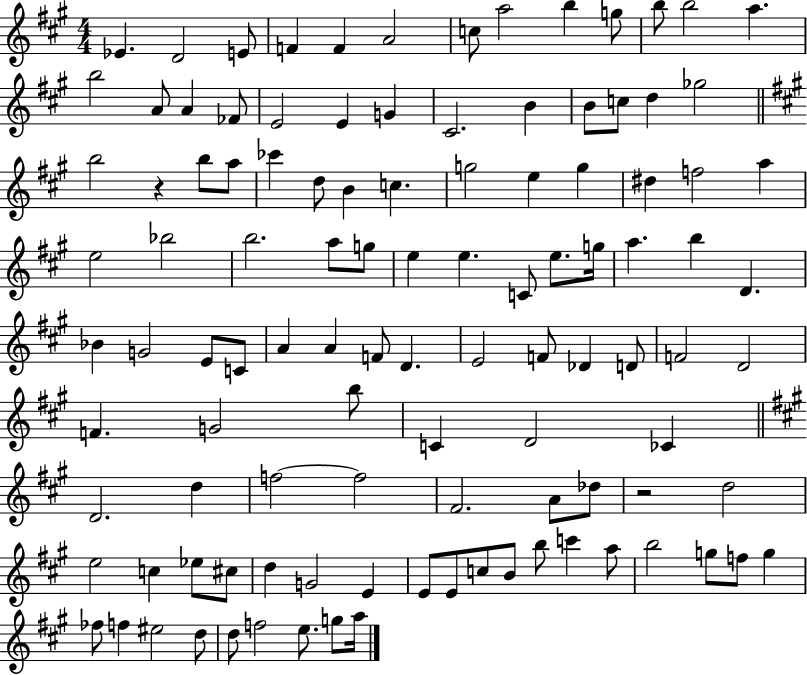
X:1
T:
M:4/4
L:1/8
K:A
_E3 D4 =E | =F2 =F2 A4 | =c a4 b2 =g | b b4 a3 |
b4 A A2 _F | E4 E2 =G2 | C6 B2 | B =c d2 _g4 ||
K:A
b4 z2 b a | _c'2 d B2 =c3 | =g4 e2 =g2 | ^d2 =f4 a2 |
e4 _b4 | b6 a =g | e2 e3 =C e3/2 =g/2 | a3 b2 D3 |
_B2 =G4 E =C | A2 A2 =F D3 | E4 =F _D2 =D | =F4 D4 |
=F3 =G4 b | =C2 D4 _C2 ||
K:A
D6 d2 | =f4- =f4 | F6 A _d | z4 d4 |
e4 =c2 _e ^c | d2 =G4 E2 | E E =c B b =c'2 a | b4 =g =f =g2 |
_f =f2 ^e4 d | d =f4 e3/2 =g a/2 |]